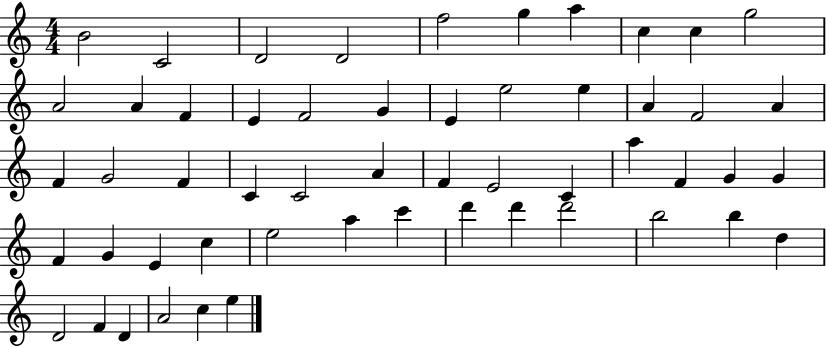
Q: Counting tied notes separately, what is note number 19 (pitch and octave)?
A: E5